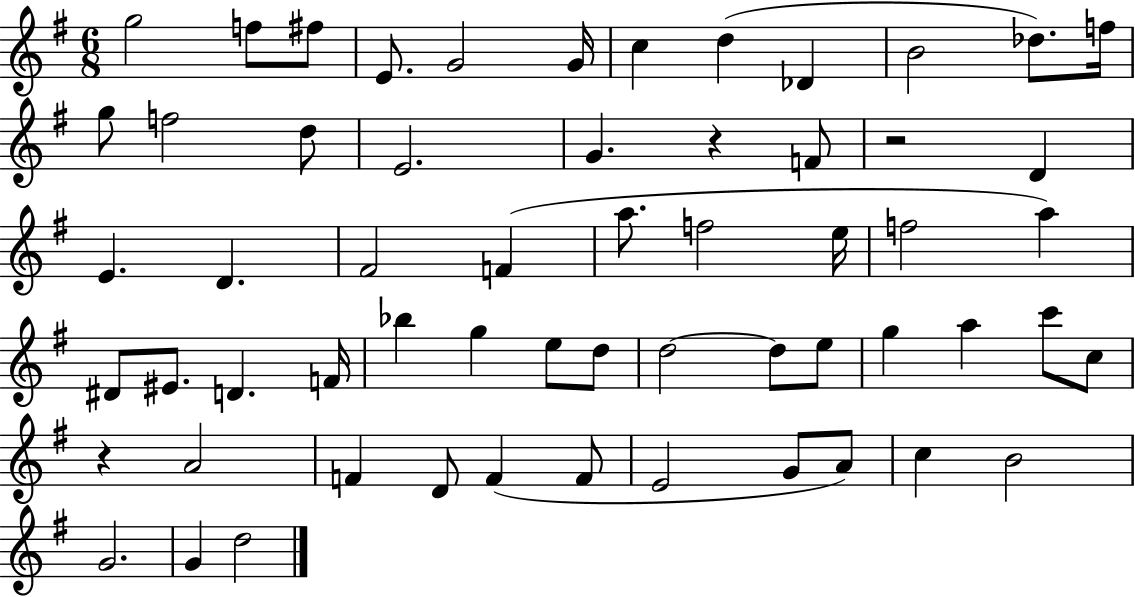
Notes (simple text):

G5/h F5/e F#5/e E4/e. G4/h G4/s C5/q D5/q Db4/q B4/h Db5/e. F5/s G5/e F5/h D5/e E4/h. G4/q. R/q F4/e R/h D4/q E4/q. D4/q. F#4/h F4/q A5/e. F5/h E5/s F5/h A5/q D#4/e E#4/e. D4/q. F4/s Bb5/q G5/q E5/e D5/e D5/h D5/e E5/e G5/q A5/q C6/e C5/e R/q A4/h F4/q D4/e F4/q F4/e E4/h G4/e A4/e C5/q B4/h G4/h. G4/q D5/h